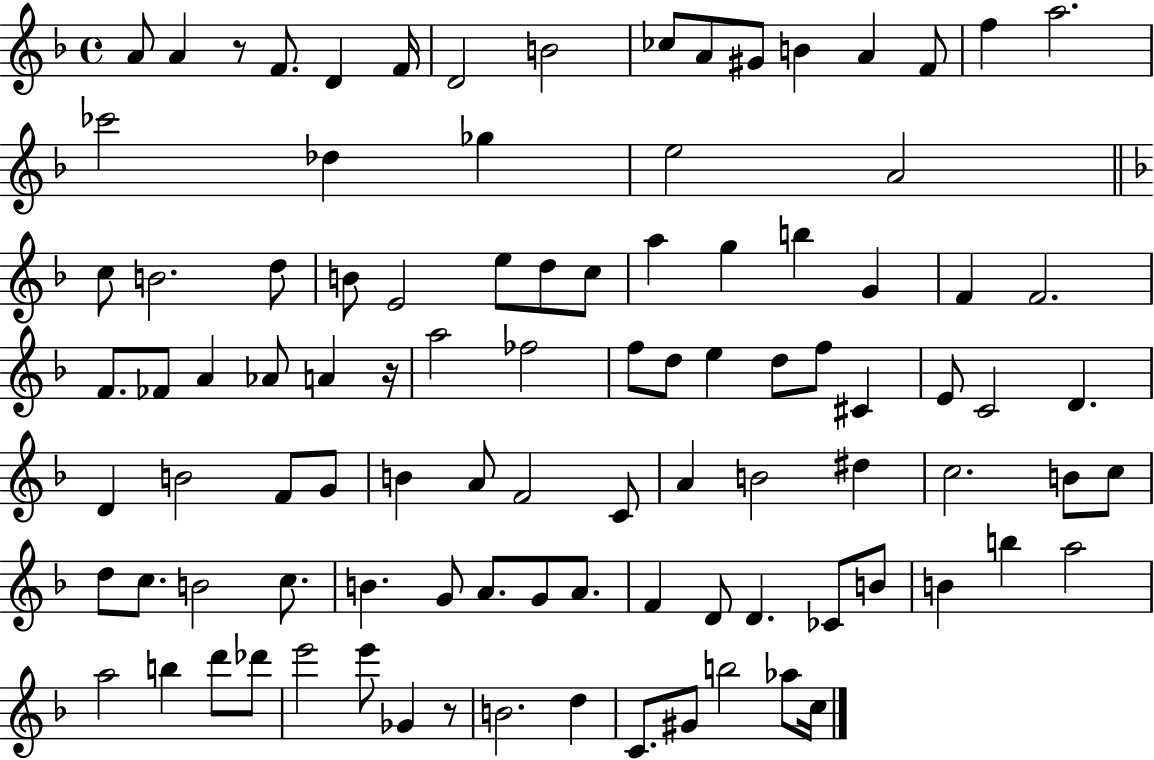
X:1
T:
M:C
L:1/8
K:F
A A2 z F3/2 D2 F/2 | D4 =B4 | _c A ^G =B2 A2 F | f2 a6 |
_c'4 _d2 _g2 | e4 A4 ||
K:F
c =B6 d | =B E4 e d c | a2 g2 =b2 G2 | F2 F6 |
F3/2 _F A2 _A =A2 z/2 | a4 _f4 | f d e2 d f ^C2 | E C4 D3 |
D2 =B4 F G | =B2 A F4 C | A2 =B4 ^d2 | c6 =B c |
d c3/2 =B4 c3/2 | =B3 G A3/2 G A3/2 | F2 D D3 _C =B | =B2 =b2 a4 |
a4 =b2 d' _d' | e'4 e' _G2 z | =B6 d2 | C3/2 ^G =b4 _a c/2 |]